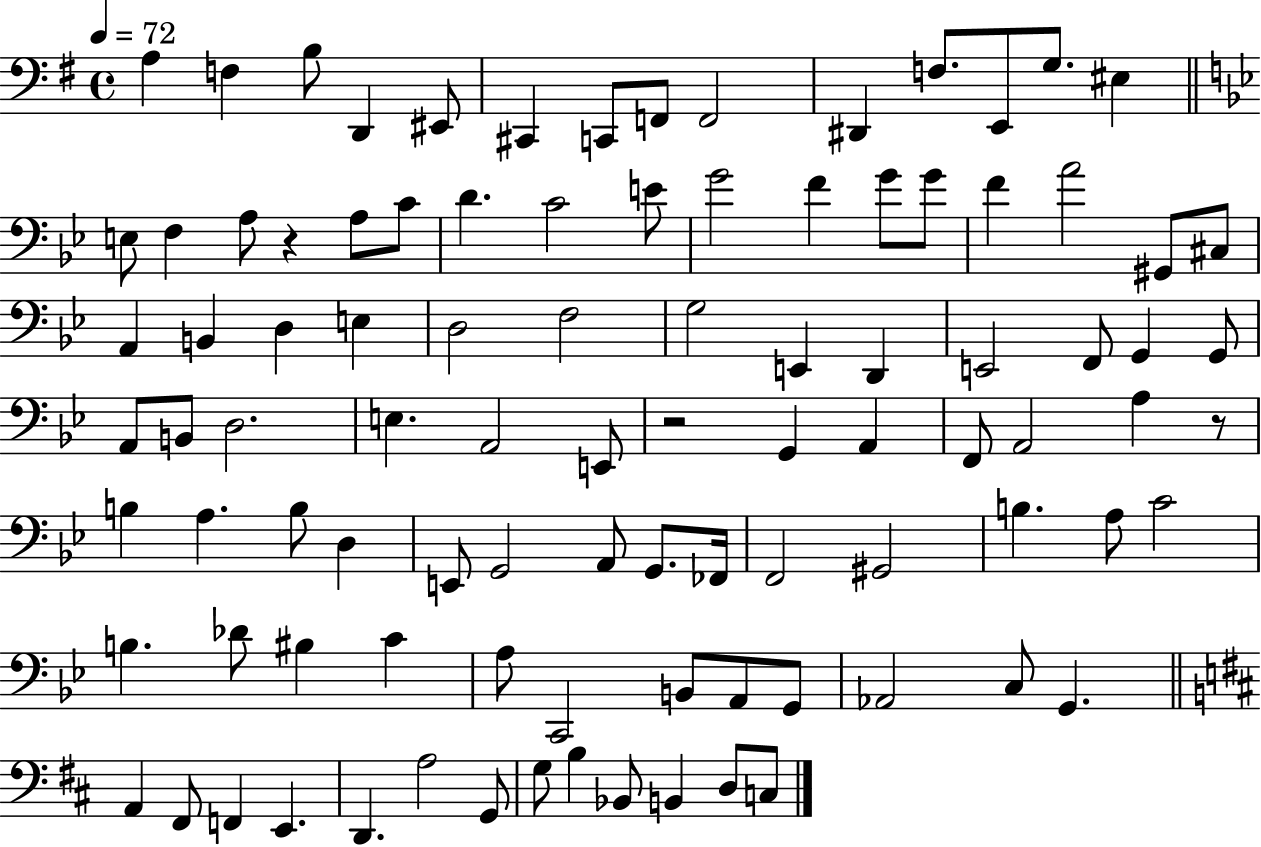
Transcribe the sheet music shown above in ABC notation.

X:1
T:
M:C
L:1/8
Q:1/4=72
K:G clef=bass
A,2 =F,2 B, D,,2 ^E,, | ^C,,2 =C,, =F,, =F,,4 | ^D,,2 =F,3/2 E,, G,3/2 ^E,2 ||
K:Bb clef=bass
=E, F,2 A, z2 A, C | D3 C4 =E | G4 F2 G G | F2 A4 ^G,, ^C, |
A,,2 =B,,2 D,2 =E,2 | D,4 F,4 | G,4 =E,,2 D,,2 | =E,,4 F,, G,,2 G,, |
A,, =B,, D,6 | =E,3 A,,4 =E,, | z4 G,,2 A,,2 | F,, A,,4 A,2 z |
=B,2 A,3 =B, D,2 | =E,, G,,4 A,, G,,3/2 _F,,/2 | F,,4 ^G,,4 | =B,3 A, C4 |
=B,3 _D ^B,2 C2 | A, C,,4 =B,, A,, G,, | _A,,4 C, G,,3 ||
K:D clef=bass
A,,2 F,, =F,,2 E,,3 | D,,3 A,4 G,, | G, B,2 _B,, =B,,2 D, =C, |]